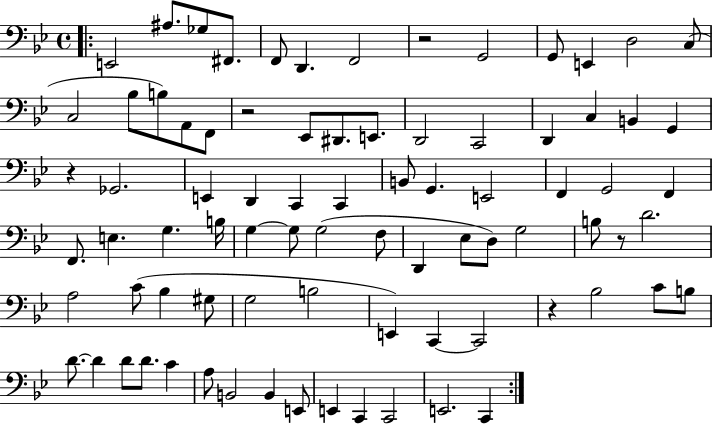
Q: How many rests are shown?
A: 5